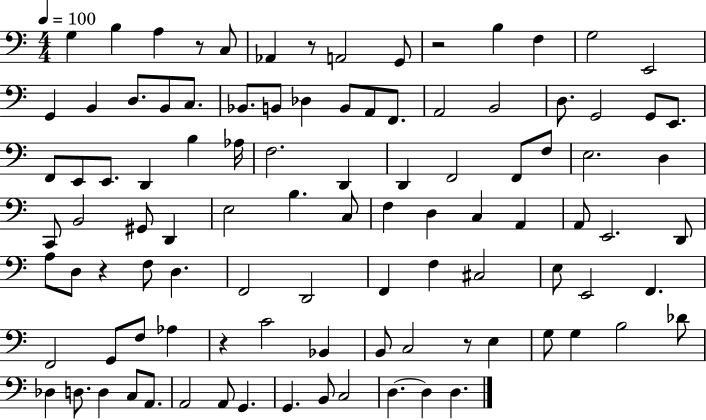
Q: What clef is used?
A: bass